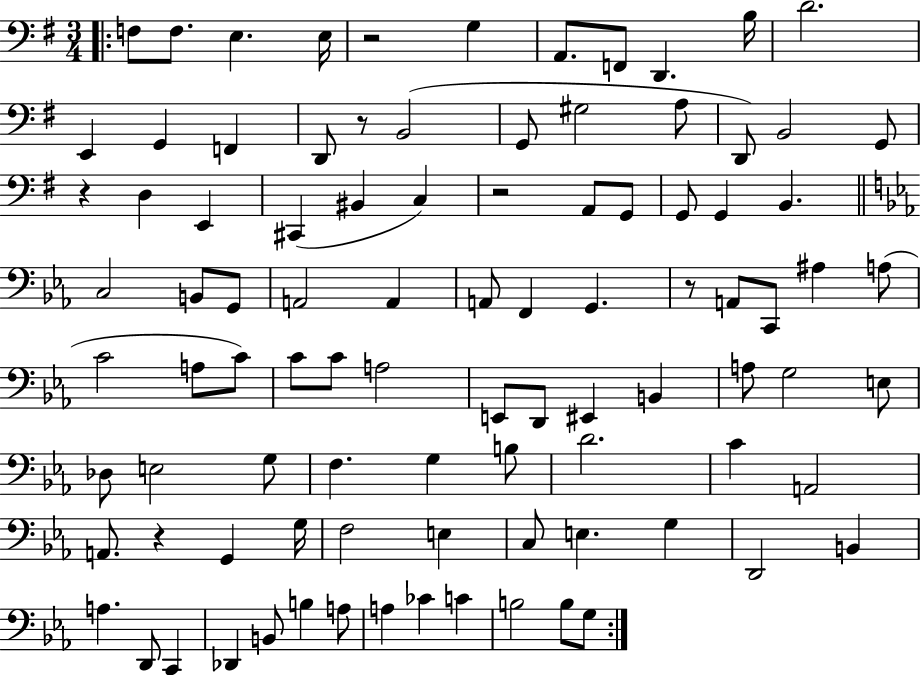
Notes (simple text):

F3/e F3/e. E3/q. E3/s R/h G3/q A2/e. F2/e D2/q. B3/s D4/h. E2/q G2/q F2/q D2/e R/e B2/h G2/e G#3/h A3/e D2/e B2/h G2/e R/q D3/q E2/q C#2/q B#2/q C3/q R/h A2/e G2/e G2/e G2/q B2/q. C3/h B2/e G2/e A2/h A2/q A2/e F2/q G2/q. R/e A2/e C2/e A#3/q A3/e C4/h A3/e C4/e C4/e C4/e A3/h E2/e D2/e E#2/q B2/q A3/e G3/h E3/e Db3/e E3/h G3/e F3/q. G3/q B3/e D4/h. C4/q A2/h A2/e. R/q G2/q G3/s F3/h E3/q C3/e E3/q. G3/q D2/h B2/q A3/q. D2/e C2/q Db2/q B2/e B3/q A3/e A3/q Cb4/q C4/q B3/h B3/e G3/e